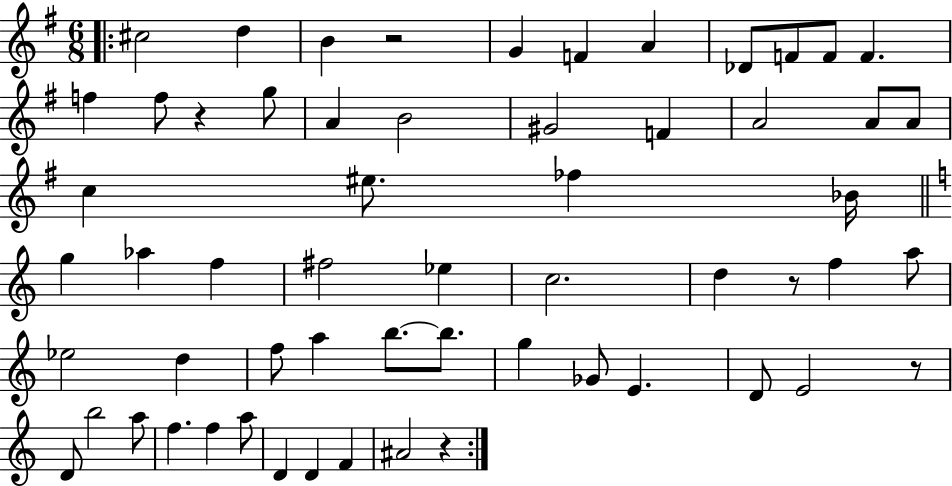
C#5/h D5/q B4/q R/h G4/q F4/q A4/q Db4/e F4/e F4/e F4/q. F5/q F5/e R/q G5/e A4/q B4/h G#4/h F4/q A4/h A4/e A4/e C5/q E#5/e. Fb5/q Bb4/s G5/q Ab5/q F5/q F#5/h Eb5/q C5/h. D5/q R/e F5/q A5/e Eb5/h D5/q F5/e A5/q B5/e. B5/e. G5/q Gb4/e E4/q. D4/e E4/h R/e D4/e B5/h A5/e F5/q. F5/q A5/e D4/q D4/q F4/q A#4/h R/q